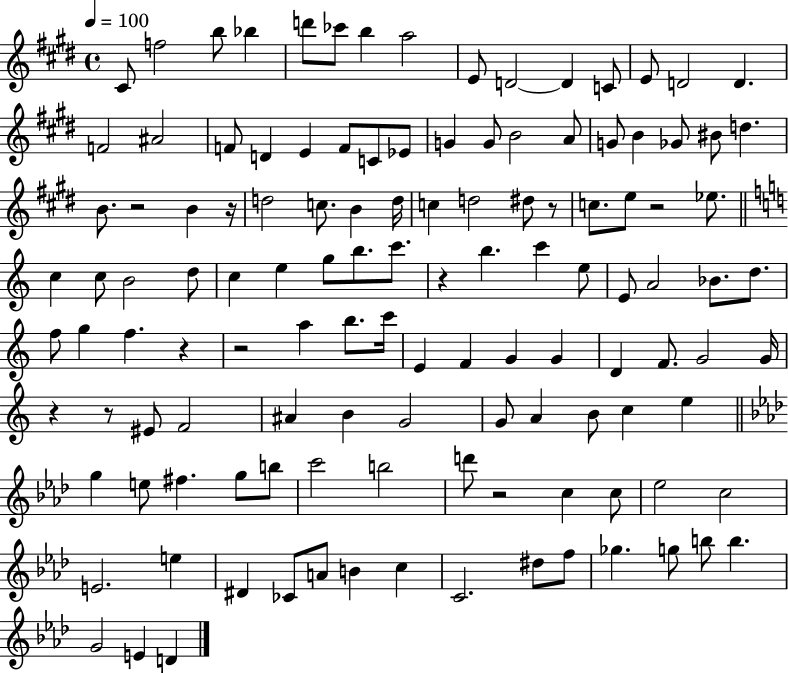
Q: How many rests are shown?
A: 10